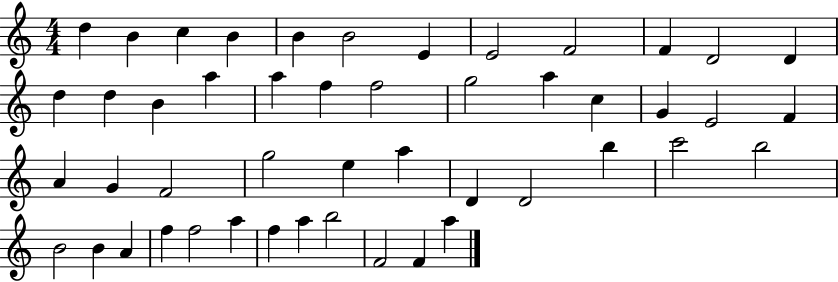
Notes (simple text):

D5/q B4/q C5/q B4/q B4/q B4/h E4/q E4/h F4/h F4/q D4/h D4/q D5/q D5/q B4/q A5/q A5/q F5/q F5/h G5/h A5/q C5/q G4/q E4/h F4/q A4/q G4/q F4/h G5/h E5/q A5/q D4/q D4/h B5/q C6/h B5/h B4/h B4/q A4/q F5/q F5/h A5/q F5/q A5/q B5/h F4/h F4/q A5/q